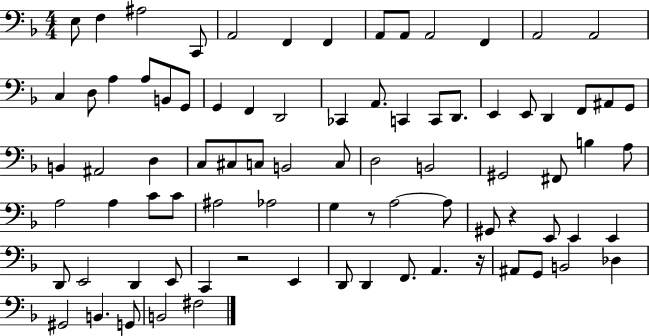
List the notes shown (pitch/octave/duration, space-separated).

E3/e F3/q A#3/h C2/e A2/h F2/q F2/q A2/e A2/e A2/h F2/q A2/h A2/h C3/q D3/e A3/q A3/e B2/e G2/e G2/q F2/q D2/h Cb2/q A2/e. C2/q C2/e D2/e. E2/q E2/e D2/q F2/e A#2/e G2/e B2/q A#2/h D3/q C3/e C#3/e C3/e B2/h C3/e D3/h B2/h G#2/h F#2/e B3/q A3/e A3/h A3/q C4/e C4/e A#3/h Ab3/h G3/q R/e A3/h A3/e G#2/e R/q E2/e E2/q E2/q D2/e E2/h D2/q E2/e C2/q R/h E2/q D2/e D2/q F2/e. A2/q. R/s A#2/e G2/e B2/h Db3/q G#2/h B2/q. G2/e B2/h F#3/h